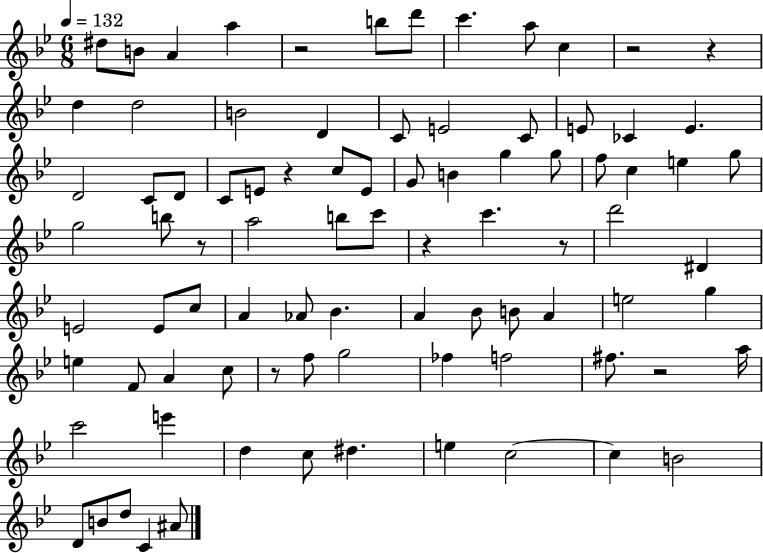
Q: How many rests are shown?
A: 9